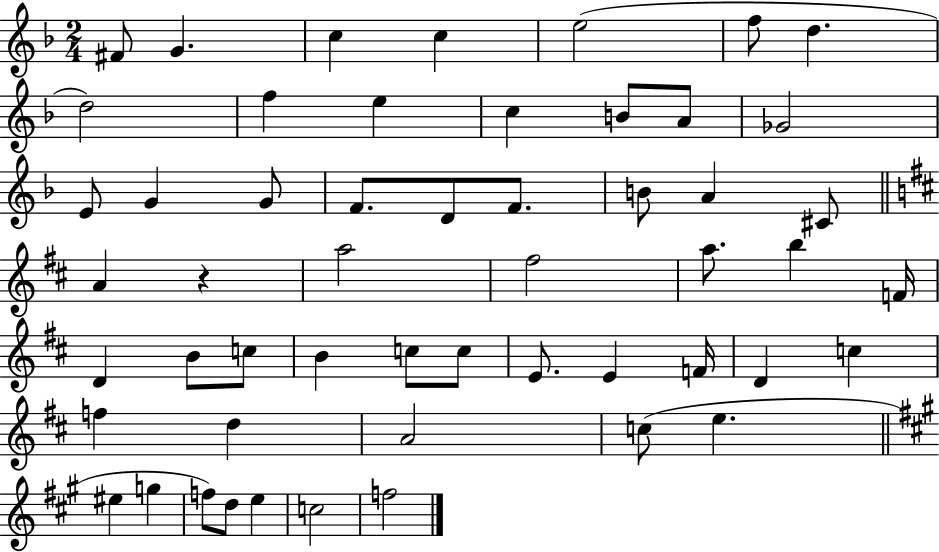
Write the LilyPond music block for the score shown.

{
  \clef treble
  \numericTimeSignature
  \time 2/4
  \key f \major
  fis'8 g'4. | c''4 c''4 | e''2( | f''8 d''4. | \break d''2) | f''4 e''4 | c''4 b'8 a'8 | ges'2 | \break e'8 g'4 g'8 | f'8. d'8 f'8. | b'8 a'4 cis'8 | \bar "||" \break \key b \minor a'4 r4 | a''2 | fis''2 | a''8. b''4 f'16 | \break d'4 b'8 c''8 | b'4 c''8 c''8 | e'8. e'4 f'16 | d'4 c''4 | \break f''4 d''4 | a'2 | c''8( e''4. | \bar "||" \break \key a \major eis''4 g''4 | f''8) d''8 e''4 | c''2 | f''2 | \break \bar "|."
}